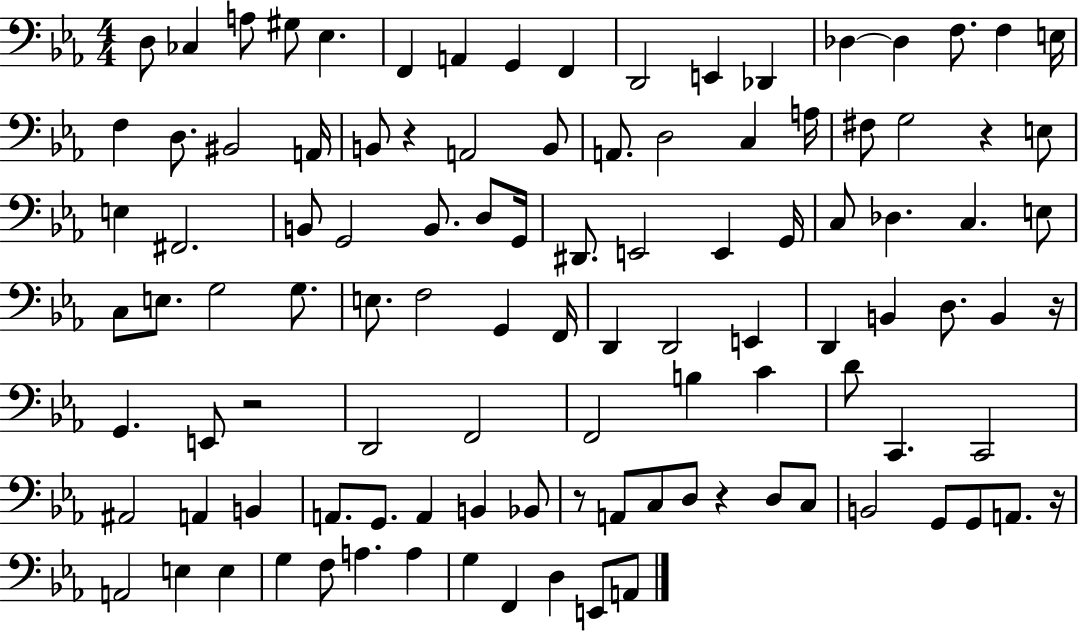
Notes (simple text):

D3/e Cb3/q A3/e G#3/e Eb3/q. F2/q A2/q G2/q F2/q D2/h E2/q Db2/q Db3/q Db3/q F3/e. F3/q E3/s F3/q D3/e. B#2/h A2/s B2/e R/q A2/h B2/e A2/e. D3/h C3/q A3/s F#3/e G3/h R/q E3/e E3/q F#2/h. B2/e G2/h B2/e. D3/e G2/s D#2/e. E2/h E2/q G2/s C3/e Db3/q. C3/q. E3/e C3/e E3/e. G3/h G3/e. E3/e. F3/h G2/q F2/s D2/q D2/h E2/q D2/q B2/q D3/e. B2/q R/s G2/q. E2/e R/h D2/h F2/h F2/h B3/q C4/q D4/e C2/q. C2/h A#2/h A2/q B2/q A2/e. G2/e. A2/q B2/q Bb2/e R/e A2/e C3/e D3/e R/q D3/e C3/e B2/h G2/e G2/e A2/e. R/s A2/h E3/q E3/q G3/q F3/e A3/q. A3/q G3/q F2/q D3/q E2/e A2/e